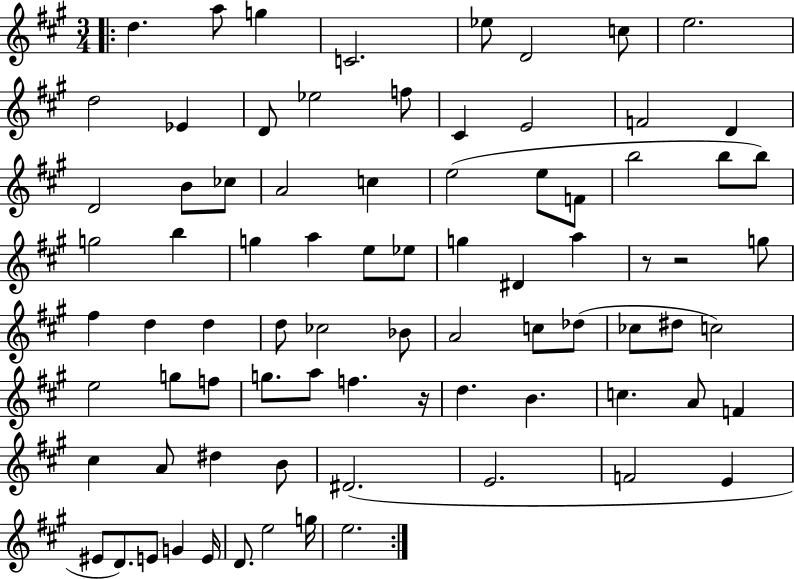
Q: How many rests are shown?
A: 3